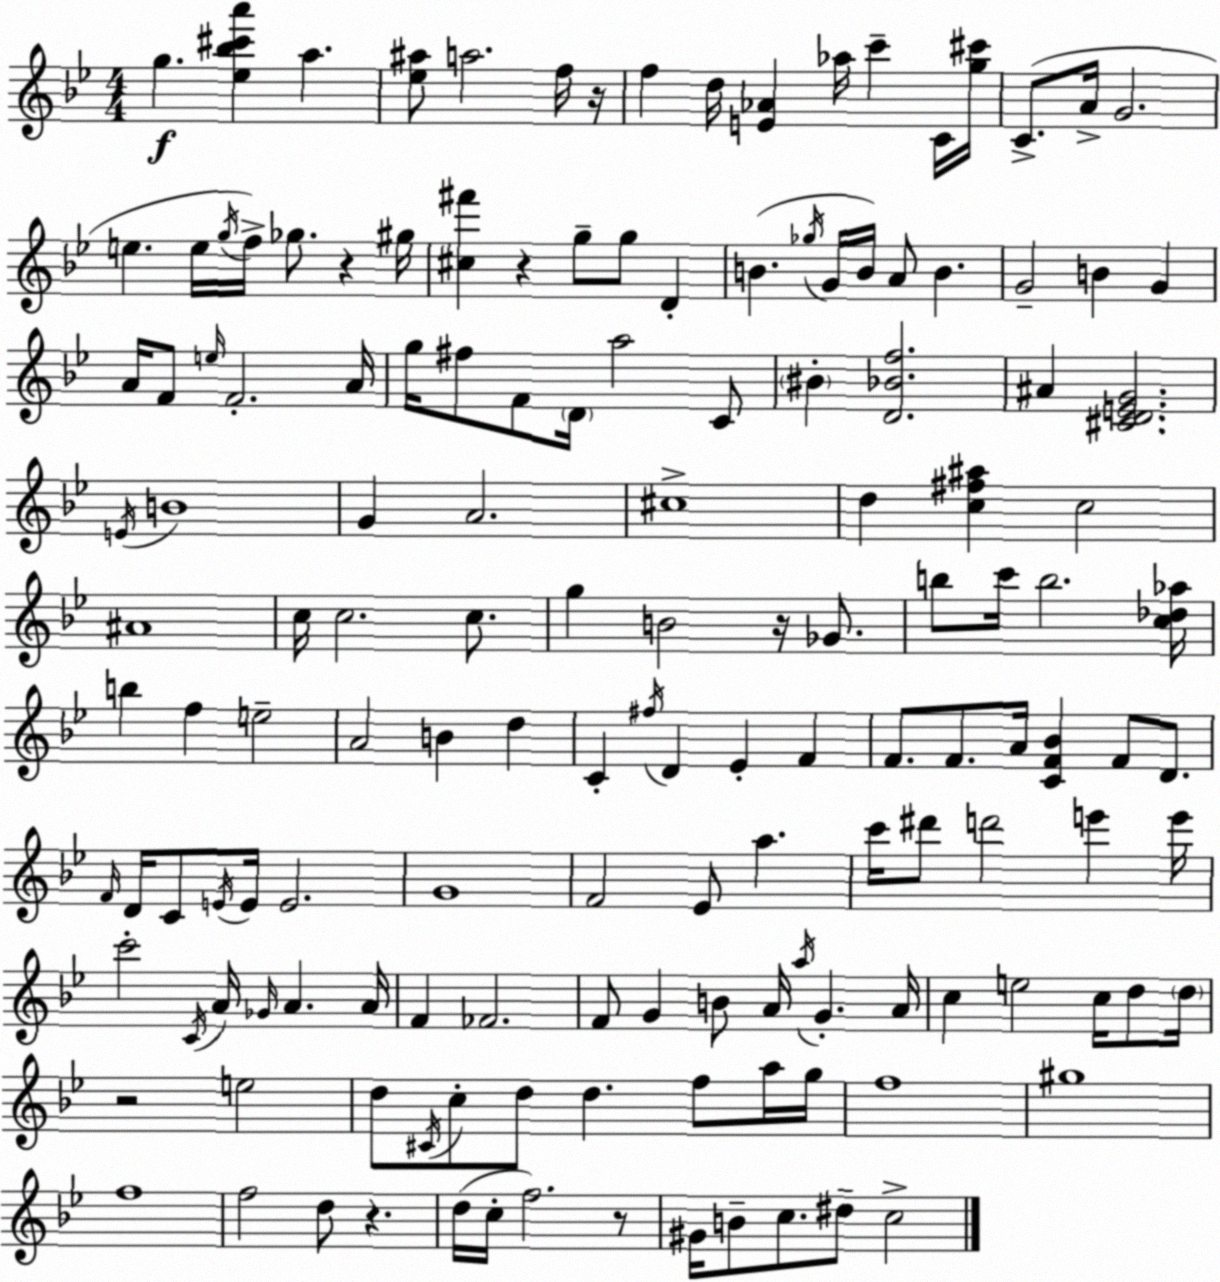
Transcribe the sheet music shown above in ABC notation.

X:1
T:
M:4/4
L:1/8
K:Gm
!f!g3 [eb^c'a']2 a3 | [e^a] =a6 f/2 z/2 | f2 d/2 [=E_A]2 _a/2 !tenuto!c'2 C/2 [g^c']/2 | (!accent!C3/2 !accent!A/2 G6 |
=e3 =e/2 {/g/2} !accent!f/2) _g3/2 z2 ^g/2 | [^c^f']2 z2 !tenuto!g g .D2 | (=B3 {/_g/2} =G/2 =B/2) A =B3 | !tenuto!G4 =B2 G2 |
A/2 F {=e/2} .F6 A/2 | g/2 ^f =F D/2 a4 C | .^B2 [D_Bf]6 | ^A2 [^CD=EG]6 |
{/=E/2} =B8 | G2 A6 | !accent!^c8 | d2 [c^f^a]2 c4 |
^A8 | c/2 c6 c3/2 | g2 =B4 z/2 _G3/2 | =b c'/2 =b6 [c_d_a]/2 |
=b2 f2 !tenuto!=e4 | A4 =B2 d2 | .C2 {/^f/2} D2 .E2 =F2 | F3/2 F3/2 A/2 [CFB]2 F D3/2 |
{F/2} D/2 C {/=E/2} =E/2 =E6 | G8 | F4 E a3 | c'/2 ^d' =d'4 =e'2 =e'/2 |
.c'4 {/C/2} A/2 {_G/2} A3 A/2 | F2 _F6 | F G2 =B A/2 {/a/2} .G3 A/2 | c2 =e4 c/2 d d/2 |
z4 =e4 | d {/^C/2} .=c d d3 f a/2 g/2 | f8 | ^g8 |
f8 | f4 d z3 | (d/2 .c/2 f6) z | ^G/2 !tenuto!=B c3/2 !tenuto!^d !accent!c4 |]